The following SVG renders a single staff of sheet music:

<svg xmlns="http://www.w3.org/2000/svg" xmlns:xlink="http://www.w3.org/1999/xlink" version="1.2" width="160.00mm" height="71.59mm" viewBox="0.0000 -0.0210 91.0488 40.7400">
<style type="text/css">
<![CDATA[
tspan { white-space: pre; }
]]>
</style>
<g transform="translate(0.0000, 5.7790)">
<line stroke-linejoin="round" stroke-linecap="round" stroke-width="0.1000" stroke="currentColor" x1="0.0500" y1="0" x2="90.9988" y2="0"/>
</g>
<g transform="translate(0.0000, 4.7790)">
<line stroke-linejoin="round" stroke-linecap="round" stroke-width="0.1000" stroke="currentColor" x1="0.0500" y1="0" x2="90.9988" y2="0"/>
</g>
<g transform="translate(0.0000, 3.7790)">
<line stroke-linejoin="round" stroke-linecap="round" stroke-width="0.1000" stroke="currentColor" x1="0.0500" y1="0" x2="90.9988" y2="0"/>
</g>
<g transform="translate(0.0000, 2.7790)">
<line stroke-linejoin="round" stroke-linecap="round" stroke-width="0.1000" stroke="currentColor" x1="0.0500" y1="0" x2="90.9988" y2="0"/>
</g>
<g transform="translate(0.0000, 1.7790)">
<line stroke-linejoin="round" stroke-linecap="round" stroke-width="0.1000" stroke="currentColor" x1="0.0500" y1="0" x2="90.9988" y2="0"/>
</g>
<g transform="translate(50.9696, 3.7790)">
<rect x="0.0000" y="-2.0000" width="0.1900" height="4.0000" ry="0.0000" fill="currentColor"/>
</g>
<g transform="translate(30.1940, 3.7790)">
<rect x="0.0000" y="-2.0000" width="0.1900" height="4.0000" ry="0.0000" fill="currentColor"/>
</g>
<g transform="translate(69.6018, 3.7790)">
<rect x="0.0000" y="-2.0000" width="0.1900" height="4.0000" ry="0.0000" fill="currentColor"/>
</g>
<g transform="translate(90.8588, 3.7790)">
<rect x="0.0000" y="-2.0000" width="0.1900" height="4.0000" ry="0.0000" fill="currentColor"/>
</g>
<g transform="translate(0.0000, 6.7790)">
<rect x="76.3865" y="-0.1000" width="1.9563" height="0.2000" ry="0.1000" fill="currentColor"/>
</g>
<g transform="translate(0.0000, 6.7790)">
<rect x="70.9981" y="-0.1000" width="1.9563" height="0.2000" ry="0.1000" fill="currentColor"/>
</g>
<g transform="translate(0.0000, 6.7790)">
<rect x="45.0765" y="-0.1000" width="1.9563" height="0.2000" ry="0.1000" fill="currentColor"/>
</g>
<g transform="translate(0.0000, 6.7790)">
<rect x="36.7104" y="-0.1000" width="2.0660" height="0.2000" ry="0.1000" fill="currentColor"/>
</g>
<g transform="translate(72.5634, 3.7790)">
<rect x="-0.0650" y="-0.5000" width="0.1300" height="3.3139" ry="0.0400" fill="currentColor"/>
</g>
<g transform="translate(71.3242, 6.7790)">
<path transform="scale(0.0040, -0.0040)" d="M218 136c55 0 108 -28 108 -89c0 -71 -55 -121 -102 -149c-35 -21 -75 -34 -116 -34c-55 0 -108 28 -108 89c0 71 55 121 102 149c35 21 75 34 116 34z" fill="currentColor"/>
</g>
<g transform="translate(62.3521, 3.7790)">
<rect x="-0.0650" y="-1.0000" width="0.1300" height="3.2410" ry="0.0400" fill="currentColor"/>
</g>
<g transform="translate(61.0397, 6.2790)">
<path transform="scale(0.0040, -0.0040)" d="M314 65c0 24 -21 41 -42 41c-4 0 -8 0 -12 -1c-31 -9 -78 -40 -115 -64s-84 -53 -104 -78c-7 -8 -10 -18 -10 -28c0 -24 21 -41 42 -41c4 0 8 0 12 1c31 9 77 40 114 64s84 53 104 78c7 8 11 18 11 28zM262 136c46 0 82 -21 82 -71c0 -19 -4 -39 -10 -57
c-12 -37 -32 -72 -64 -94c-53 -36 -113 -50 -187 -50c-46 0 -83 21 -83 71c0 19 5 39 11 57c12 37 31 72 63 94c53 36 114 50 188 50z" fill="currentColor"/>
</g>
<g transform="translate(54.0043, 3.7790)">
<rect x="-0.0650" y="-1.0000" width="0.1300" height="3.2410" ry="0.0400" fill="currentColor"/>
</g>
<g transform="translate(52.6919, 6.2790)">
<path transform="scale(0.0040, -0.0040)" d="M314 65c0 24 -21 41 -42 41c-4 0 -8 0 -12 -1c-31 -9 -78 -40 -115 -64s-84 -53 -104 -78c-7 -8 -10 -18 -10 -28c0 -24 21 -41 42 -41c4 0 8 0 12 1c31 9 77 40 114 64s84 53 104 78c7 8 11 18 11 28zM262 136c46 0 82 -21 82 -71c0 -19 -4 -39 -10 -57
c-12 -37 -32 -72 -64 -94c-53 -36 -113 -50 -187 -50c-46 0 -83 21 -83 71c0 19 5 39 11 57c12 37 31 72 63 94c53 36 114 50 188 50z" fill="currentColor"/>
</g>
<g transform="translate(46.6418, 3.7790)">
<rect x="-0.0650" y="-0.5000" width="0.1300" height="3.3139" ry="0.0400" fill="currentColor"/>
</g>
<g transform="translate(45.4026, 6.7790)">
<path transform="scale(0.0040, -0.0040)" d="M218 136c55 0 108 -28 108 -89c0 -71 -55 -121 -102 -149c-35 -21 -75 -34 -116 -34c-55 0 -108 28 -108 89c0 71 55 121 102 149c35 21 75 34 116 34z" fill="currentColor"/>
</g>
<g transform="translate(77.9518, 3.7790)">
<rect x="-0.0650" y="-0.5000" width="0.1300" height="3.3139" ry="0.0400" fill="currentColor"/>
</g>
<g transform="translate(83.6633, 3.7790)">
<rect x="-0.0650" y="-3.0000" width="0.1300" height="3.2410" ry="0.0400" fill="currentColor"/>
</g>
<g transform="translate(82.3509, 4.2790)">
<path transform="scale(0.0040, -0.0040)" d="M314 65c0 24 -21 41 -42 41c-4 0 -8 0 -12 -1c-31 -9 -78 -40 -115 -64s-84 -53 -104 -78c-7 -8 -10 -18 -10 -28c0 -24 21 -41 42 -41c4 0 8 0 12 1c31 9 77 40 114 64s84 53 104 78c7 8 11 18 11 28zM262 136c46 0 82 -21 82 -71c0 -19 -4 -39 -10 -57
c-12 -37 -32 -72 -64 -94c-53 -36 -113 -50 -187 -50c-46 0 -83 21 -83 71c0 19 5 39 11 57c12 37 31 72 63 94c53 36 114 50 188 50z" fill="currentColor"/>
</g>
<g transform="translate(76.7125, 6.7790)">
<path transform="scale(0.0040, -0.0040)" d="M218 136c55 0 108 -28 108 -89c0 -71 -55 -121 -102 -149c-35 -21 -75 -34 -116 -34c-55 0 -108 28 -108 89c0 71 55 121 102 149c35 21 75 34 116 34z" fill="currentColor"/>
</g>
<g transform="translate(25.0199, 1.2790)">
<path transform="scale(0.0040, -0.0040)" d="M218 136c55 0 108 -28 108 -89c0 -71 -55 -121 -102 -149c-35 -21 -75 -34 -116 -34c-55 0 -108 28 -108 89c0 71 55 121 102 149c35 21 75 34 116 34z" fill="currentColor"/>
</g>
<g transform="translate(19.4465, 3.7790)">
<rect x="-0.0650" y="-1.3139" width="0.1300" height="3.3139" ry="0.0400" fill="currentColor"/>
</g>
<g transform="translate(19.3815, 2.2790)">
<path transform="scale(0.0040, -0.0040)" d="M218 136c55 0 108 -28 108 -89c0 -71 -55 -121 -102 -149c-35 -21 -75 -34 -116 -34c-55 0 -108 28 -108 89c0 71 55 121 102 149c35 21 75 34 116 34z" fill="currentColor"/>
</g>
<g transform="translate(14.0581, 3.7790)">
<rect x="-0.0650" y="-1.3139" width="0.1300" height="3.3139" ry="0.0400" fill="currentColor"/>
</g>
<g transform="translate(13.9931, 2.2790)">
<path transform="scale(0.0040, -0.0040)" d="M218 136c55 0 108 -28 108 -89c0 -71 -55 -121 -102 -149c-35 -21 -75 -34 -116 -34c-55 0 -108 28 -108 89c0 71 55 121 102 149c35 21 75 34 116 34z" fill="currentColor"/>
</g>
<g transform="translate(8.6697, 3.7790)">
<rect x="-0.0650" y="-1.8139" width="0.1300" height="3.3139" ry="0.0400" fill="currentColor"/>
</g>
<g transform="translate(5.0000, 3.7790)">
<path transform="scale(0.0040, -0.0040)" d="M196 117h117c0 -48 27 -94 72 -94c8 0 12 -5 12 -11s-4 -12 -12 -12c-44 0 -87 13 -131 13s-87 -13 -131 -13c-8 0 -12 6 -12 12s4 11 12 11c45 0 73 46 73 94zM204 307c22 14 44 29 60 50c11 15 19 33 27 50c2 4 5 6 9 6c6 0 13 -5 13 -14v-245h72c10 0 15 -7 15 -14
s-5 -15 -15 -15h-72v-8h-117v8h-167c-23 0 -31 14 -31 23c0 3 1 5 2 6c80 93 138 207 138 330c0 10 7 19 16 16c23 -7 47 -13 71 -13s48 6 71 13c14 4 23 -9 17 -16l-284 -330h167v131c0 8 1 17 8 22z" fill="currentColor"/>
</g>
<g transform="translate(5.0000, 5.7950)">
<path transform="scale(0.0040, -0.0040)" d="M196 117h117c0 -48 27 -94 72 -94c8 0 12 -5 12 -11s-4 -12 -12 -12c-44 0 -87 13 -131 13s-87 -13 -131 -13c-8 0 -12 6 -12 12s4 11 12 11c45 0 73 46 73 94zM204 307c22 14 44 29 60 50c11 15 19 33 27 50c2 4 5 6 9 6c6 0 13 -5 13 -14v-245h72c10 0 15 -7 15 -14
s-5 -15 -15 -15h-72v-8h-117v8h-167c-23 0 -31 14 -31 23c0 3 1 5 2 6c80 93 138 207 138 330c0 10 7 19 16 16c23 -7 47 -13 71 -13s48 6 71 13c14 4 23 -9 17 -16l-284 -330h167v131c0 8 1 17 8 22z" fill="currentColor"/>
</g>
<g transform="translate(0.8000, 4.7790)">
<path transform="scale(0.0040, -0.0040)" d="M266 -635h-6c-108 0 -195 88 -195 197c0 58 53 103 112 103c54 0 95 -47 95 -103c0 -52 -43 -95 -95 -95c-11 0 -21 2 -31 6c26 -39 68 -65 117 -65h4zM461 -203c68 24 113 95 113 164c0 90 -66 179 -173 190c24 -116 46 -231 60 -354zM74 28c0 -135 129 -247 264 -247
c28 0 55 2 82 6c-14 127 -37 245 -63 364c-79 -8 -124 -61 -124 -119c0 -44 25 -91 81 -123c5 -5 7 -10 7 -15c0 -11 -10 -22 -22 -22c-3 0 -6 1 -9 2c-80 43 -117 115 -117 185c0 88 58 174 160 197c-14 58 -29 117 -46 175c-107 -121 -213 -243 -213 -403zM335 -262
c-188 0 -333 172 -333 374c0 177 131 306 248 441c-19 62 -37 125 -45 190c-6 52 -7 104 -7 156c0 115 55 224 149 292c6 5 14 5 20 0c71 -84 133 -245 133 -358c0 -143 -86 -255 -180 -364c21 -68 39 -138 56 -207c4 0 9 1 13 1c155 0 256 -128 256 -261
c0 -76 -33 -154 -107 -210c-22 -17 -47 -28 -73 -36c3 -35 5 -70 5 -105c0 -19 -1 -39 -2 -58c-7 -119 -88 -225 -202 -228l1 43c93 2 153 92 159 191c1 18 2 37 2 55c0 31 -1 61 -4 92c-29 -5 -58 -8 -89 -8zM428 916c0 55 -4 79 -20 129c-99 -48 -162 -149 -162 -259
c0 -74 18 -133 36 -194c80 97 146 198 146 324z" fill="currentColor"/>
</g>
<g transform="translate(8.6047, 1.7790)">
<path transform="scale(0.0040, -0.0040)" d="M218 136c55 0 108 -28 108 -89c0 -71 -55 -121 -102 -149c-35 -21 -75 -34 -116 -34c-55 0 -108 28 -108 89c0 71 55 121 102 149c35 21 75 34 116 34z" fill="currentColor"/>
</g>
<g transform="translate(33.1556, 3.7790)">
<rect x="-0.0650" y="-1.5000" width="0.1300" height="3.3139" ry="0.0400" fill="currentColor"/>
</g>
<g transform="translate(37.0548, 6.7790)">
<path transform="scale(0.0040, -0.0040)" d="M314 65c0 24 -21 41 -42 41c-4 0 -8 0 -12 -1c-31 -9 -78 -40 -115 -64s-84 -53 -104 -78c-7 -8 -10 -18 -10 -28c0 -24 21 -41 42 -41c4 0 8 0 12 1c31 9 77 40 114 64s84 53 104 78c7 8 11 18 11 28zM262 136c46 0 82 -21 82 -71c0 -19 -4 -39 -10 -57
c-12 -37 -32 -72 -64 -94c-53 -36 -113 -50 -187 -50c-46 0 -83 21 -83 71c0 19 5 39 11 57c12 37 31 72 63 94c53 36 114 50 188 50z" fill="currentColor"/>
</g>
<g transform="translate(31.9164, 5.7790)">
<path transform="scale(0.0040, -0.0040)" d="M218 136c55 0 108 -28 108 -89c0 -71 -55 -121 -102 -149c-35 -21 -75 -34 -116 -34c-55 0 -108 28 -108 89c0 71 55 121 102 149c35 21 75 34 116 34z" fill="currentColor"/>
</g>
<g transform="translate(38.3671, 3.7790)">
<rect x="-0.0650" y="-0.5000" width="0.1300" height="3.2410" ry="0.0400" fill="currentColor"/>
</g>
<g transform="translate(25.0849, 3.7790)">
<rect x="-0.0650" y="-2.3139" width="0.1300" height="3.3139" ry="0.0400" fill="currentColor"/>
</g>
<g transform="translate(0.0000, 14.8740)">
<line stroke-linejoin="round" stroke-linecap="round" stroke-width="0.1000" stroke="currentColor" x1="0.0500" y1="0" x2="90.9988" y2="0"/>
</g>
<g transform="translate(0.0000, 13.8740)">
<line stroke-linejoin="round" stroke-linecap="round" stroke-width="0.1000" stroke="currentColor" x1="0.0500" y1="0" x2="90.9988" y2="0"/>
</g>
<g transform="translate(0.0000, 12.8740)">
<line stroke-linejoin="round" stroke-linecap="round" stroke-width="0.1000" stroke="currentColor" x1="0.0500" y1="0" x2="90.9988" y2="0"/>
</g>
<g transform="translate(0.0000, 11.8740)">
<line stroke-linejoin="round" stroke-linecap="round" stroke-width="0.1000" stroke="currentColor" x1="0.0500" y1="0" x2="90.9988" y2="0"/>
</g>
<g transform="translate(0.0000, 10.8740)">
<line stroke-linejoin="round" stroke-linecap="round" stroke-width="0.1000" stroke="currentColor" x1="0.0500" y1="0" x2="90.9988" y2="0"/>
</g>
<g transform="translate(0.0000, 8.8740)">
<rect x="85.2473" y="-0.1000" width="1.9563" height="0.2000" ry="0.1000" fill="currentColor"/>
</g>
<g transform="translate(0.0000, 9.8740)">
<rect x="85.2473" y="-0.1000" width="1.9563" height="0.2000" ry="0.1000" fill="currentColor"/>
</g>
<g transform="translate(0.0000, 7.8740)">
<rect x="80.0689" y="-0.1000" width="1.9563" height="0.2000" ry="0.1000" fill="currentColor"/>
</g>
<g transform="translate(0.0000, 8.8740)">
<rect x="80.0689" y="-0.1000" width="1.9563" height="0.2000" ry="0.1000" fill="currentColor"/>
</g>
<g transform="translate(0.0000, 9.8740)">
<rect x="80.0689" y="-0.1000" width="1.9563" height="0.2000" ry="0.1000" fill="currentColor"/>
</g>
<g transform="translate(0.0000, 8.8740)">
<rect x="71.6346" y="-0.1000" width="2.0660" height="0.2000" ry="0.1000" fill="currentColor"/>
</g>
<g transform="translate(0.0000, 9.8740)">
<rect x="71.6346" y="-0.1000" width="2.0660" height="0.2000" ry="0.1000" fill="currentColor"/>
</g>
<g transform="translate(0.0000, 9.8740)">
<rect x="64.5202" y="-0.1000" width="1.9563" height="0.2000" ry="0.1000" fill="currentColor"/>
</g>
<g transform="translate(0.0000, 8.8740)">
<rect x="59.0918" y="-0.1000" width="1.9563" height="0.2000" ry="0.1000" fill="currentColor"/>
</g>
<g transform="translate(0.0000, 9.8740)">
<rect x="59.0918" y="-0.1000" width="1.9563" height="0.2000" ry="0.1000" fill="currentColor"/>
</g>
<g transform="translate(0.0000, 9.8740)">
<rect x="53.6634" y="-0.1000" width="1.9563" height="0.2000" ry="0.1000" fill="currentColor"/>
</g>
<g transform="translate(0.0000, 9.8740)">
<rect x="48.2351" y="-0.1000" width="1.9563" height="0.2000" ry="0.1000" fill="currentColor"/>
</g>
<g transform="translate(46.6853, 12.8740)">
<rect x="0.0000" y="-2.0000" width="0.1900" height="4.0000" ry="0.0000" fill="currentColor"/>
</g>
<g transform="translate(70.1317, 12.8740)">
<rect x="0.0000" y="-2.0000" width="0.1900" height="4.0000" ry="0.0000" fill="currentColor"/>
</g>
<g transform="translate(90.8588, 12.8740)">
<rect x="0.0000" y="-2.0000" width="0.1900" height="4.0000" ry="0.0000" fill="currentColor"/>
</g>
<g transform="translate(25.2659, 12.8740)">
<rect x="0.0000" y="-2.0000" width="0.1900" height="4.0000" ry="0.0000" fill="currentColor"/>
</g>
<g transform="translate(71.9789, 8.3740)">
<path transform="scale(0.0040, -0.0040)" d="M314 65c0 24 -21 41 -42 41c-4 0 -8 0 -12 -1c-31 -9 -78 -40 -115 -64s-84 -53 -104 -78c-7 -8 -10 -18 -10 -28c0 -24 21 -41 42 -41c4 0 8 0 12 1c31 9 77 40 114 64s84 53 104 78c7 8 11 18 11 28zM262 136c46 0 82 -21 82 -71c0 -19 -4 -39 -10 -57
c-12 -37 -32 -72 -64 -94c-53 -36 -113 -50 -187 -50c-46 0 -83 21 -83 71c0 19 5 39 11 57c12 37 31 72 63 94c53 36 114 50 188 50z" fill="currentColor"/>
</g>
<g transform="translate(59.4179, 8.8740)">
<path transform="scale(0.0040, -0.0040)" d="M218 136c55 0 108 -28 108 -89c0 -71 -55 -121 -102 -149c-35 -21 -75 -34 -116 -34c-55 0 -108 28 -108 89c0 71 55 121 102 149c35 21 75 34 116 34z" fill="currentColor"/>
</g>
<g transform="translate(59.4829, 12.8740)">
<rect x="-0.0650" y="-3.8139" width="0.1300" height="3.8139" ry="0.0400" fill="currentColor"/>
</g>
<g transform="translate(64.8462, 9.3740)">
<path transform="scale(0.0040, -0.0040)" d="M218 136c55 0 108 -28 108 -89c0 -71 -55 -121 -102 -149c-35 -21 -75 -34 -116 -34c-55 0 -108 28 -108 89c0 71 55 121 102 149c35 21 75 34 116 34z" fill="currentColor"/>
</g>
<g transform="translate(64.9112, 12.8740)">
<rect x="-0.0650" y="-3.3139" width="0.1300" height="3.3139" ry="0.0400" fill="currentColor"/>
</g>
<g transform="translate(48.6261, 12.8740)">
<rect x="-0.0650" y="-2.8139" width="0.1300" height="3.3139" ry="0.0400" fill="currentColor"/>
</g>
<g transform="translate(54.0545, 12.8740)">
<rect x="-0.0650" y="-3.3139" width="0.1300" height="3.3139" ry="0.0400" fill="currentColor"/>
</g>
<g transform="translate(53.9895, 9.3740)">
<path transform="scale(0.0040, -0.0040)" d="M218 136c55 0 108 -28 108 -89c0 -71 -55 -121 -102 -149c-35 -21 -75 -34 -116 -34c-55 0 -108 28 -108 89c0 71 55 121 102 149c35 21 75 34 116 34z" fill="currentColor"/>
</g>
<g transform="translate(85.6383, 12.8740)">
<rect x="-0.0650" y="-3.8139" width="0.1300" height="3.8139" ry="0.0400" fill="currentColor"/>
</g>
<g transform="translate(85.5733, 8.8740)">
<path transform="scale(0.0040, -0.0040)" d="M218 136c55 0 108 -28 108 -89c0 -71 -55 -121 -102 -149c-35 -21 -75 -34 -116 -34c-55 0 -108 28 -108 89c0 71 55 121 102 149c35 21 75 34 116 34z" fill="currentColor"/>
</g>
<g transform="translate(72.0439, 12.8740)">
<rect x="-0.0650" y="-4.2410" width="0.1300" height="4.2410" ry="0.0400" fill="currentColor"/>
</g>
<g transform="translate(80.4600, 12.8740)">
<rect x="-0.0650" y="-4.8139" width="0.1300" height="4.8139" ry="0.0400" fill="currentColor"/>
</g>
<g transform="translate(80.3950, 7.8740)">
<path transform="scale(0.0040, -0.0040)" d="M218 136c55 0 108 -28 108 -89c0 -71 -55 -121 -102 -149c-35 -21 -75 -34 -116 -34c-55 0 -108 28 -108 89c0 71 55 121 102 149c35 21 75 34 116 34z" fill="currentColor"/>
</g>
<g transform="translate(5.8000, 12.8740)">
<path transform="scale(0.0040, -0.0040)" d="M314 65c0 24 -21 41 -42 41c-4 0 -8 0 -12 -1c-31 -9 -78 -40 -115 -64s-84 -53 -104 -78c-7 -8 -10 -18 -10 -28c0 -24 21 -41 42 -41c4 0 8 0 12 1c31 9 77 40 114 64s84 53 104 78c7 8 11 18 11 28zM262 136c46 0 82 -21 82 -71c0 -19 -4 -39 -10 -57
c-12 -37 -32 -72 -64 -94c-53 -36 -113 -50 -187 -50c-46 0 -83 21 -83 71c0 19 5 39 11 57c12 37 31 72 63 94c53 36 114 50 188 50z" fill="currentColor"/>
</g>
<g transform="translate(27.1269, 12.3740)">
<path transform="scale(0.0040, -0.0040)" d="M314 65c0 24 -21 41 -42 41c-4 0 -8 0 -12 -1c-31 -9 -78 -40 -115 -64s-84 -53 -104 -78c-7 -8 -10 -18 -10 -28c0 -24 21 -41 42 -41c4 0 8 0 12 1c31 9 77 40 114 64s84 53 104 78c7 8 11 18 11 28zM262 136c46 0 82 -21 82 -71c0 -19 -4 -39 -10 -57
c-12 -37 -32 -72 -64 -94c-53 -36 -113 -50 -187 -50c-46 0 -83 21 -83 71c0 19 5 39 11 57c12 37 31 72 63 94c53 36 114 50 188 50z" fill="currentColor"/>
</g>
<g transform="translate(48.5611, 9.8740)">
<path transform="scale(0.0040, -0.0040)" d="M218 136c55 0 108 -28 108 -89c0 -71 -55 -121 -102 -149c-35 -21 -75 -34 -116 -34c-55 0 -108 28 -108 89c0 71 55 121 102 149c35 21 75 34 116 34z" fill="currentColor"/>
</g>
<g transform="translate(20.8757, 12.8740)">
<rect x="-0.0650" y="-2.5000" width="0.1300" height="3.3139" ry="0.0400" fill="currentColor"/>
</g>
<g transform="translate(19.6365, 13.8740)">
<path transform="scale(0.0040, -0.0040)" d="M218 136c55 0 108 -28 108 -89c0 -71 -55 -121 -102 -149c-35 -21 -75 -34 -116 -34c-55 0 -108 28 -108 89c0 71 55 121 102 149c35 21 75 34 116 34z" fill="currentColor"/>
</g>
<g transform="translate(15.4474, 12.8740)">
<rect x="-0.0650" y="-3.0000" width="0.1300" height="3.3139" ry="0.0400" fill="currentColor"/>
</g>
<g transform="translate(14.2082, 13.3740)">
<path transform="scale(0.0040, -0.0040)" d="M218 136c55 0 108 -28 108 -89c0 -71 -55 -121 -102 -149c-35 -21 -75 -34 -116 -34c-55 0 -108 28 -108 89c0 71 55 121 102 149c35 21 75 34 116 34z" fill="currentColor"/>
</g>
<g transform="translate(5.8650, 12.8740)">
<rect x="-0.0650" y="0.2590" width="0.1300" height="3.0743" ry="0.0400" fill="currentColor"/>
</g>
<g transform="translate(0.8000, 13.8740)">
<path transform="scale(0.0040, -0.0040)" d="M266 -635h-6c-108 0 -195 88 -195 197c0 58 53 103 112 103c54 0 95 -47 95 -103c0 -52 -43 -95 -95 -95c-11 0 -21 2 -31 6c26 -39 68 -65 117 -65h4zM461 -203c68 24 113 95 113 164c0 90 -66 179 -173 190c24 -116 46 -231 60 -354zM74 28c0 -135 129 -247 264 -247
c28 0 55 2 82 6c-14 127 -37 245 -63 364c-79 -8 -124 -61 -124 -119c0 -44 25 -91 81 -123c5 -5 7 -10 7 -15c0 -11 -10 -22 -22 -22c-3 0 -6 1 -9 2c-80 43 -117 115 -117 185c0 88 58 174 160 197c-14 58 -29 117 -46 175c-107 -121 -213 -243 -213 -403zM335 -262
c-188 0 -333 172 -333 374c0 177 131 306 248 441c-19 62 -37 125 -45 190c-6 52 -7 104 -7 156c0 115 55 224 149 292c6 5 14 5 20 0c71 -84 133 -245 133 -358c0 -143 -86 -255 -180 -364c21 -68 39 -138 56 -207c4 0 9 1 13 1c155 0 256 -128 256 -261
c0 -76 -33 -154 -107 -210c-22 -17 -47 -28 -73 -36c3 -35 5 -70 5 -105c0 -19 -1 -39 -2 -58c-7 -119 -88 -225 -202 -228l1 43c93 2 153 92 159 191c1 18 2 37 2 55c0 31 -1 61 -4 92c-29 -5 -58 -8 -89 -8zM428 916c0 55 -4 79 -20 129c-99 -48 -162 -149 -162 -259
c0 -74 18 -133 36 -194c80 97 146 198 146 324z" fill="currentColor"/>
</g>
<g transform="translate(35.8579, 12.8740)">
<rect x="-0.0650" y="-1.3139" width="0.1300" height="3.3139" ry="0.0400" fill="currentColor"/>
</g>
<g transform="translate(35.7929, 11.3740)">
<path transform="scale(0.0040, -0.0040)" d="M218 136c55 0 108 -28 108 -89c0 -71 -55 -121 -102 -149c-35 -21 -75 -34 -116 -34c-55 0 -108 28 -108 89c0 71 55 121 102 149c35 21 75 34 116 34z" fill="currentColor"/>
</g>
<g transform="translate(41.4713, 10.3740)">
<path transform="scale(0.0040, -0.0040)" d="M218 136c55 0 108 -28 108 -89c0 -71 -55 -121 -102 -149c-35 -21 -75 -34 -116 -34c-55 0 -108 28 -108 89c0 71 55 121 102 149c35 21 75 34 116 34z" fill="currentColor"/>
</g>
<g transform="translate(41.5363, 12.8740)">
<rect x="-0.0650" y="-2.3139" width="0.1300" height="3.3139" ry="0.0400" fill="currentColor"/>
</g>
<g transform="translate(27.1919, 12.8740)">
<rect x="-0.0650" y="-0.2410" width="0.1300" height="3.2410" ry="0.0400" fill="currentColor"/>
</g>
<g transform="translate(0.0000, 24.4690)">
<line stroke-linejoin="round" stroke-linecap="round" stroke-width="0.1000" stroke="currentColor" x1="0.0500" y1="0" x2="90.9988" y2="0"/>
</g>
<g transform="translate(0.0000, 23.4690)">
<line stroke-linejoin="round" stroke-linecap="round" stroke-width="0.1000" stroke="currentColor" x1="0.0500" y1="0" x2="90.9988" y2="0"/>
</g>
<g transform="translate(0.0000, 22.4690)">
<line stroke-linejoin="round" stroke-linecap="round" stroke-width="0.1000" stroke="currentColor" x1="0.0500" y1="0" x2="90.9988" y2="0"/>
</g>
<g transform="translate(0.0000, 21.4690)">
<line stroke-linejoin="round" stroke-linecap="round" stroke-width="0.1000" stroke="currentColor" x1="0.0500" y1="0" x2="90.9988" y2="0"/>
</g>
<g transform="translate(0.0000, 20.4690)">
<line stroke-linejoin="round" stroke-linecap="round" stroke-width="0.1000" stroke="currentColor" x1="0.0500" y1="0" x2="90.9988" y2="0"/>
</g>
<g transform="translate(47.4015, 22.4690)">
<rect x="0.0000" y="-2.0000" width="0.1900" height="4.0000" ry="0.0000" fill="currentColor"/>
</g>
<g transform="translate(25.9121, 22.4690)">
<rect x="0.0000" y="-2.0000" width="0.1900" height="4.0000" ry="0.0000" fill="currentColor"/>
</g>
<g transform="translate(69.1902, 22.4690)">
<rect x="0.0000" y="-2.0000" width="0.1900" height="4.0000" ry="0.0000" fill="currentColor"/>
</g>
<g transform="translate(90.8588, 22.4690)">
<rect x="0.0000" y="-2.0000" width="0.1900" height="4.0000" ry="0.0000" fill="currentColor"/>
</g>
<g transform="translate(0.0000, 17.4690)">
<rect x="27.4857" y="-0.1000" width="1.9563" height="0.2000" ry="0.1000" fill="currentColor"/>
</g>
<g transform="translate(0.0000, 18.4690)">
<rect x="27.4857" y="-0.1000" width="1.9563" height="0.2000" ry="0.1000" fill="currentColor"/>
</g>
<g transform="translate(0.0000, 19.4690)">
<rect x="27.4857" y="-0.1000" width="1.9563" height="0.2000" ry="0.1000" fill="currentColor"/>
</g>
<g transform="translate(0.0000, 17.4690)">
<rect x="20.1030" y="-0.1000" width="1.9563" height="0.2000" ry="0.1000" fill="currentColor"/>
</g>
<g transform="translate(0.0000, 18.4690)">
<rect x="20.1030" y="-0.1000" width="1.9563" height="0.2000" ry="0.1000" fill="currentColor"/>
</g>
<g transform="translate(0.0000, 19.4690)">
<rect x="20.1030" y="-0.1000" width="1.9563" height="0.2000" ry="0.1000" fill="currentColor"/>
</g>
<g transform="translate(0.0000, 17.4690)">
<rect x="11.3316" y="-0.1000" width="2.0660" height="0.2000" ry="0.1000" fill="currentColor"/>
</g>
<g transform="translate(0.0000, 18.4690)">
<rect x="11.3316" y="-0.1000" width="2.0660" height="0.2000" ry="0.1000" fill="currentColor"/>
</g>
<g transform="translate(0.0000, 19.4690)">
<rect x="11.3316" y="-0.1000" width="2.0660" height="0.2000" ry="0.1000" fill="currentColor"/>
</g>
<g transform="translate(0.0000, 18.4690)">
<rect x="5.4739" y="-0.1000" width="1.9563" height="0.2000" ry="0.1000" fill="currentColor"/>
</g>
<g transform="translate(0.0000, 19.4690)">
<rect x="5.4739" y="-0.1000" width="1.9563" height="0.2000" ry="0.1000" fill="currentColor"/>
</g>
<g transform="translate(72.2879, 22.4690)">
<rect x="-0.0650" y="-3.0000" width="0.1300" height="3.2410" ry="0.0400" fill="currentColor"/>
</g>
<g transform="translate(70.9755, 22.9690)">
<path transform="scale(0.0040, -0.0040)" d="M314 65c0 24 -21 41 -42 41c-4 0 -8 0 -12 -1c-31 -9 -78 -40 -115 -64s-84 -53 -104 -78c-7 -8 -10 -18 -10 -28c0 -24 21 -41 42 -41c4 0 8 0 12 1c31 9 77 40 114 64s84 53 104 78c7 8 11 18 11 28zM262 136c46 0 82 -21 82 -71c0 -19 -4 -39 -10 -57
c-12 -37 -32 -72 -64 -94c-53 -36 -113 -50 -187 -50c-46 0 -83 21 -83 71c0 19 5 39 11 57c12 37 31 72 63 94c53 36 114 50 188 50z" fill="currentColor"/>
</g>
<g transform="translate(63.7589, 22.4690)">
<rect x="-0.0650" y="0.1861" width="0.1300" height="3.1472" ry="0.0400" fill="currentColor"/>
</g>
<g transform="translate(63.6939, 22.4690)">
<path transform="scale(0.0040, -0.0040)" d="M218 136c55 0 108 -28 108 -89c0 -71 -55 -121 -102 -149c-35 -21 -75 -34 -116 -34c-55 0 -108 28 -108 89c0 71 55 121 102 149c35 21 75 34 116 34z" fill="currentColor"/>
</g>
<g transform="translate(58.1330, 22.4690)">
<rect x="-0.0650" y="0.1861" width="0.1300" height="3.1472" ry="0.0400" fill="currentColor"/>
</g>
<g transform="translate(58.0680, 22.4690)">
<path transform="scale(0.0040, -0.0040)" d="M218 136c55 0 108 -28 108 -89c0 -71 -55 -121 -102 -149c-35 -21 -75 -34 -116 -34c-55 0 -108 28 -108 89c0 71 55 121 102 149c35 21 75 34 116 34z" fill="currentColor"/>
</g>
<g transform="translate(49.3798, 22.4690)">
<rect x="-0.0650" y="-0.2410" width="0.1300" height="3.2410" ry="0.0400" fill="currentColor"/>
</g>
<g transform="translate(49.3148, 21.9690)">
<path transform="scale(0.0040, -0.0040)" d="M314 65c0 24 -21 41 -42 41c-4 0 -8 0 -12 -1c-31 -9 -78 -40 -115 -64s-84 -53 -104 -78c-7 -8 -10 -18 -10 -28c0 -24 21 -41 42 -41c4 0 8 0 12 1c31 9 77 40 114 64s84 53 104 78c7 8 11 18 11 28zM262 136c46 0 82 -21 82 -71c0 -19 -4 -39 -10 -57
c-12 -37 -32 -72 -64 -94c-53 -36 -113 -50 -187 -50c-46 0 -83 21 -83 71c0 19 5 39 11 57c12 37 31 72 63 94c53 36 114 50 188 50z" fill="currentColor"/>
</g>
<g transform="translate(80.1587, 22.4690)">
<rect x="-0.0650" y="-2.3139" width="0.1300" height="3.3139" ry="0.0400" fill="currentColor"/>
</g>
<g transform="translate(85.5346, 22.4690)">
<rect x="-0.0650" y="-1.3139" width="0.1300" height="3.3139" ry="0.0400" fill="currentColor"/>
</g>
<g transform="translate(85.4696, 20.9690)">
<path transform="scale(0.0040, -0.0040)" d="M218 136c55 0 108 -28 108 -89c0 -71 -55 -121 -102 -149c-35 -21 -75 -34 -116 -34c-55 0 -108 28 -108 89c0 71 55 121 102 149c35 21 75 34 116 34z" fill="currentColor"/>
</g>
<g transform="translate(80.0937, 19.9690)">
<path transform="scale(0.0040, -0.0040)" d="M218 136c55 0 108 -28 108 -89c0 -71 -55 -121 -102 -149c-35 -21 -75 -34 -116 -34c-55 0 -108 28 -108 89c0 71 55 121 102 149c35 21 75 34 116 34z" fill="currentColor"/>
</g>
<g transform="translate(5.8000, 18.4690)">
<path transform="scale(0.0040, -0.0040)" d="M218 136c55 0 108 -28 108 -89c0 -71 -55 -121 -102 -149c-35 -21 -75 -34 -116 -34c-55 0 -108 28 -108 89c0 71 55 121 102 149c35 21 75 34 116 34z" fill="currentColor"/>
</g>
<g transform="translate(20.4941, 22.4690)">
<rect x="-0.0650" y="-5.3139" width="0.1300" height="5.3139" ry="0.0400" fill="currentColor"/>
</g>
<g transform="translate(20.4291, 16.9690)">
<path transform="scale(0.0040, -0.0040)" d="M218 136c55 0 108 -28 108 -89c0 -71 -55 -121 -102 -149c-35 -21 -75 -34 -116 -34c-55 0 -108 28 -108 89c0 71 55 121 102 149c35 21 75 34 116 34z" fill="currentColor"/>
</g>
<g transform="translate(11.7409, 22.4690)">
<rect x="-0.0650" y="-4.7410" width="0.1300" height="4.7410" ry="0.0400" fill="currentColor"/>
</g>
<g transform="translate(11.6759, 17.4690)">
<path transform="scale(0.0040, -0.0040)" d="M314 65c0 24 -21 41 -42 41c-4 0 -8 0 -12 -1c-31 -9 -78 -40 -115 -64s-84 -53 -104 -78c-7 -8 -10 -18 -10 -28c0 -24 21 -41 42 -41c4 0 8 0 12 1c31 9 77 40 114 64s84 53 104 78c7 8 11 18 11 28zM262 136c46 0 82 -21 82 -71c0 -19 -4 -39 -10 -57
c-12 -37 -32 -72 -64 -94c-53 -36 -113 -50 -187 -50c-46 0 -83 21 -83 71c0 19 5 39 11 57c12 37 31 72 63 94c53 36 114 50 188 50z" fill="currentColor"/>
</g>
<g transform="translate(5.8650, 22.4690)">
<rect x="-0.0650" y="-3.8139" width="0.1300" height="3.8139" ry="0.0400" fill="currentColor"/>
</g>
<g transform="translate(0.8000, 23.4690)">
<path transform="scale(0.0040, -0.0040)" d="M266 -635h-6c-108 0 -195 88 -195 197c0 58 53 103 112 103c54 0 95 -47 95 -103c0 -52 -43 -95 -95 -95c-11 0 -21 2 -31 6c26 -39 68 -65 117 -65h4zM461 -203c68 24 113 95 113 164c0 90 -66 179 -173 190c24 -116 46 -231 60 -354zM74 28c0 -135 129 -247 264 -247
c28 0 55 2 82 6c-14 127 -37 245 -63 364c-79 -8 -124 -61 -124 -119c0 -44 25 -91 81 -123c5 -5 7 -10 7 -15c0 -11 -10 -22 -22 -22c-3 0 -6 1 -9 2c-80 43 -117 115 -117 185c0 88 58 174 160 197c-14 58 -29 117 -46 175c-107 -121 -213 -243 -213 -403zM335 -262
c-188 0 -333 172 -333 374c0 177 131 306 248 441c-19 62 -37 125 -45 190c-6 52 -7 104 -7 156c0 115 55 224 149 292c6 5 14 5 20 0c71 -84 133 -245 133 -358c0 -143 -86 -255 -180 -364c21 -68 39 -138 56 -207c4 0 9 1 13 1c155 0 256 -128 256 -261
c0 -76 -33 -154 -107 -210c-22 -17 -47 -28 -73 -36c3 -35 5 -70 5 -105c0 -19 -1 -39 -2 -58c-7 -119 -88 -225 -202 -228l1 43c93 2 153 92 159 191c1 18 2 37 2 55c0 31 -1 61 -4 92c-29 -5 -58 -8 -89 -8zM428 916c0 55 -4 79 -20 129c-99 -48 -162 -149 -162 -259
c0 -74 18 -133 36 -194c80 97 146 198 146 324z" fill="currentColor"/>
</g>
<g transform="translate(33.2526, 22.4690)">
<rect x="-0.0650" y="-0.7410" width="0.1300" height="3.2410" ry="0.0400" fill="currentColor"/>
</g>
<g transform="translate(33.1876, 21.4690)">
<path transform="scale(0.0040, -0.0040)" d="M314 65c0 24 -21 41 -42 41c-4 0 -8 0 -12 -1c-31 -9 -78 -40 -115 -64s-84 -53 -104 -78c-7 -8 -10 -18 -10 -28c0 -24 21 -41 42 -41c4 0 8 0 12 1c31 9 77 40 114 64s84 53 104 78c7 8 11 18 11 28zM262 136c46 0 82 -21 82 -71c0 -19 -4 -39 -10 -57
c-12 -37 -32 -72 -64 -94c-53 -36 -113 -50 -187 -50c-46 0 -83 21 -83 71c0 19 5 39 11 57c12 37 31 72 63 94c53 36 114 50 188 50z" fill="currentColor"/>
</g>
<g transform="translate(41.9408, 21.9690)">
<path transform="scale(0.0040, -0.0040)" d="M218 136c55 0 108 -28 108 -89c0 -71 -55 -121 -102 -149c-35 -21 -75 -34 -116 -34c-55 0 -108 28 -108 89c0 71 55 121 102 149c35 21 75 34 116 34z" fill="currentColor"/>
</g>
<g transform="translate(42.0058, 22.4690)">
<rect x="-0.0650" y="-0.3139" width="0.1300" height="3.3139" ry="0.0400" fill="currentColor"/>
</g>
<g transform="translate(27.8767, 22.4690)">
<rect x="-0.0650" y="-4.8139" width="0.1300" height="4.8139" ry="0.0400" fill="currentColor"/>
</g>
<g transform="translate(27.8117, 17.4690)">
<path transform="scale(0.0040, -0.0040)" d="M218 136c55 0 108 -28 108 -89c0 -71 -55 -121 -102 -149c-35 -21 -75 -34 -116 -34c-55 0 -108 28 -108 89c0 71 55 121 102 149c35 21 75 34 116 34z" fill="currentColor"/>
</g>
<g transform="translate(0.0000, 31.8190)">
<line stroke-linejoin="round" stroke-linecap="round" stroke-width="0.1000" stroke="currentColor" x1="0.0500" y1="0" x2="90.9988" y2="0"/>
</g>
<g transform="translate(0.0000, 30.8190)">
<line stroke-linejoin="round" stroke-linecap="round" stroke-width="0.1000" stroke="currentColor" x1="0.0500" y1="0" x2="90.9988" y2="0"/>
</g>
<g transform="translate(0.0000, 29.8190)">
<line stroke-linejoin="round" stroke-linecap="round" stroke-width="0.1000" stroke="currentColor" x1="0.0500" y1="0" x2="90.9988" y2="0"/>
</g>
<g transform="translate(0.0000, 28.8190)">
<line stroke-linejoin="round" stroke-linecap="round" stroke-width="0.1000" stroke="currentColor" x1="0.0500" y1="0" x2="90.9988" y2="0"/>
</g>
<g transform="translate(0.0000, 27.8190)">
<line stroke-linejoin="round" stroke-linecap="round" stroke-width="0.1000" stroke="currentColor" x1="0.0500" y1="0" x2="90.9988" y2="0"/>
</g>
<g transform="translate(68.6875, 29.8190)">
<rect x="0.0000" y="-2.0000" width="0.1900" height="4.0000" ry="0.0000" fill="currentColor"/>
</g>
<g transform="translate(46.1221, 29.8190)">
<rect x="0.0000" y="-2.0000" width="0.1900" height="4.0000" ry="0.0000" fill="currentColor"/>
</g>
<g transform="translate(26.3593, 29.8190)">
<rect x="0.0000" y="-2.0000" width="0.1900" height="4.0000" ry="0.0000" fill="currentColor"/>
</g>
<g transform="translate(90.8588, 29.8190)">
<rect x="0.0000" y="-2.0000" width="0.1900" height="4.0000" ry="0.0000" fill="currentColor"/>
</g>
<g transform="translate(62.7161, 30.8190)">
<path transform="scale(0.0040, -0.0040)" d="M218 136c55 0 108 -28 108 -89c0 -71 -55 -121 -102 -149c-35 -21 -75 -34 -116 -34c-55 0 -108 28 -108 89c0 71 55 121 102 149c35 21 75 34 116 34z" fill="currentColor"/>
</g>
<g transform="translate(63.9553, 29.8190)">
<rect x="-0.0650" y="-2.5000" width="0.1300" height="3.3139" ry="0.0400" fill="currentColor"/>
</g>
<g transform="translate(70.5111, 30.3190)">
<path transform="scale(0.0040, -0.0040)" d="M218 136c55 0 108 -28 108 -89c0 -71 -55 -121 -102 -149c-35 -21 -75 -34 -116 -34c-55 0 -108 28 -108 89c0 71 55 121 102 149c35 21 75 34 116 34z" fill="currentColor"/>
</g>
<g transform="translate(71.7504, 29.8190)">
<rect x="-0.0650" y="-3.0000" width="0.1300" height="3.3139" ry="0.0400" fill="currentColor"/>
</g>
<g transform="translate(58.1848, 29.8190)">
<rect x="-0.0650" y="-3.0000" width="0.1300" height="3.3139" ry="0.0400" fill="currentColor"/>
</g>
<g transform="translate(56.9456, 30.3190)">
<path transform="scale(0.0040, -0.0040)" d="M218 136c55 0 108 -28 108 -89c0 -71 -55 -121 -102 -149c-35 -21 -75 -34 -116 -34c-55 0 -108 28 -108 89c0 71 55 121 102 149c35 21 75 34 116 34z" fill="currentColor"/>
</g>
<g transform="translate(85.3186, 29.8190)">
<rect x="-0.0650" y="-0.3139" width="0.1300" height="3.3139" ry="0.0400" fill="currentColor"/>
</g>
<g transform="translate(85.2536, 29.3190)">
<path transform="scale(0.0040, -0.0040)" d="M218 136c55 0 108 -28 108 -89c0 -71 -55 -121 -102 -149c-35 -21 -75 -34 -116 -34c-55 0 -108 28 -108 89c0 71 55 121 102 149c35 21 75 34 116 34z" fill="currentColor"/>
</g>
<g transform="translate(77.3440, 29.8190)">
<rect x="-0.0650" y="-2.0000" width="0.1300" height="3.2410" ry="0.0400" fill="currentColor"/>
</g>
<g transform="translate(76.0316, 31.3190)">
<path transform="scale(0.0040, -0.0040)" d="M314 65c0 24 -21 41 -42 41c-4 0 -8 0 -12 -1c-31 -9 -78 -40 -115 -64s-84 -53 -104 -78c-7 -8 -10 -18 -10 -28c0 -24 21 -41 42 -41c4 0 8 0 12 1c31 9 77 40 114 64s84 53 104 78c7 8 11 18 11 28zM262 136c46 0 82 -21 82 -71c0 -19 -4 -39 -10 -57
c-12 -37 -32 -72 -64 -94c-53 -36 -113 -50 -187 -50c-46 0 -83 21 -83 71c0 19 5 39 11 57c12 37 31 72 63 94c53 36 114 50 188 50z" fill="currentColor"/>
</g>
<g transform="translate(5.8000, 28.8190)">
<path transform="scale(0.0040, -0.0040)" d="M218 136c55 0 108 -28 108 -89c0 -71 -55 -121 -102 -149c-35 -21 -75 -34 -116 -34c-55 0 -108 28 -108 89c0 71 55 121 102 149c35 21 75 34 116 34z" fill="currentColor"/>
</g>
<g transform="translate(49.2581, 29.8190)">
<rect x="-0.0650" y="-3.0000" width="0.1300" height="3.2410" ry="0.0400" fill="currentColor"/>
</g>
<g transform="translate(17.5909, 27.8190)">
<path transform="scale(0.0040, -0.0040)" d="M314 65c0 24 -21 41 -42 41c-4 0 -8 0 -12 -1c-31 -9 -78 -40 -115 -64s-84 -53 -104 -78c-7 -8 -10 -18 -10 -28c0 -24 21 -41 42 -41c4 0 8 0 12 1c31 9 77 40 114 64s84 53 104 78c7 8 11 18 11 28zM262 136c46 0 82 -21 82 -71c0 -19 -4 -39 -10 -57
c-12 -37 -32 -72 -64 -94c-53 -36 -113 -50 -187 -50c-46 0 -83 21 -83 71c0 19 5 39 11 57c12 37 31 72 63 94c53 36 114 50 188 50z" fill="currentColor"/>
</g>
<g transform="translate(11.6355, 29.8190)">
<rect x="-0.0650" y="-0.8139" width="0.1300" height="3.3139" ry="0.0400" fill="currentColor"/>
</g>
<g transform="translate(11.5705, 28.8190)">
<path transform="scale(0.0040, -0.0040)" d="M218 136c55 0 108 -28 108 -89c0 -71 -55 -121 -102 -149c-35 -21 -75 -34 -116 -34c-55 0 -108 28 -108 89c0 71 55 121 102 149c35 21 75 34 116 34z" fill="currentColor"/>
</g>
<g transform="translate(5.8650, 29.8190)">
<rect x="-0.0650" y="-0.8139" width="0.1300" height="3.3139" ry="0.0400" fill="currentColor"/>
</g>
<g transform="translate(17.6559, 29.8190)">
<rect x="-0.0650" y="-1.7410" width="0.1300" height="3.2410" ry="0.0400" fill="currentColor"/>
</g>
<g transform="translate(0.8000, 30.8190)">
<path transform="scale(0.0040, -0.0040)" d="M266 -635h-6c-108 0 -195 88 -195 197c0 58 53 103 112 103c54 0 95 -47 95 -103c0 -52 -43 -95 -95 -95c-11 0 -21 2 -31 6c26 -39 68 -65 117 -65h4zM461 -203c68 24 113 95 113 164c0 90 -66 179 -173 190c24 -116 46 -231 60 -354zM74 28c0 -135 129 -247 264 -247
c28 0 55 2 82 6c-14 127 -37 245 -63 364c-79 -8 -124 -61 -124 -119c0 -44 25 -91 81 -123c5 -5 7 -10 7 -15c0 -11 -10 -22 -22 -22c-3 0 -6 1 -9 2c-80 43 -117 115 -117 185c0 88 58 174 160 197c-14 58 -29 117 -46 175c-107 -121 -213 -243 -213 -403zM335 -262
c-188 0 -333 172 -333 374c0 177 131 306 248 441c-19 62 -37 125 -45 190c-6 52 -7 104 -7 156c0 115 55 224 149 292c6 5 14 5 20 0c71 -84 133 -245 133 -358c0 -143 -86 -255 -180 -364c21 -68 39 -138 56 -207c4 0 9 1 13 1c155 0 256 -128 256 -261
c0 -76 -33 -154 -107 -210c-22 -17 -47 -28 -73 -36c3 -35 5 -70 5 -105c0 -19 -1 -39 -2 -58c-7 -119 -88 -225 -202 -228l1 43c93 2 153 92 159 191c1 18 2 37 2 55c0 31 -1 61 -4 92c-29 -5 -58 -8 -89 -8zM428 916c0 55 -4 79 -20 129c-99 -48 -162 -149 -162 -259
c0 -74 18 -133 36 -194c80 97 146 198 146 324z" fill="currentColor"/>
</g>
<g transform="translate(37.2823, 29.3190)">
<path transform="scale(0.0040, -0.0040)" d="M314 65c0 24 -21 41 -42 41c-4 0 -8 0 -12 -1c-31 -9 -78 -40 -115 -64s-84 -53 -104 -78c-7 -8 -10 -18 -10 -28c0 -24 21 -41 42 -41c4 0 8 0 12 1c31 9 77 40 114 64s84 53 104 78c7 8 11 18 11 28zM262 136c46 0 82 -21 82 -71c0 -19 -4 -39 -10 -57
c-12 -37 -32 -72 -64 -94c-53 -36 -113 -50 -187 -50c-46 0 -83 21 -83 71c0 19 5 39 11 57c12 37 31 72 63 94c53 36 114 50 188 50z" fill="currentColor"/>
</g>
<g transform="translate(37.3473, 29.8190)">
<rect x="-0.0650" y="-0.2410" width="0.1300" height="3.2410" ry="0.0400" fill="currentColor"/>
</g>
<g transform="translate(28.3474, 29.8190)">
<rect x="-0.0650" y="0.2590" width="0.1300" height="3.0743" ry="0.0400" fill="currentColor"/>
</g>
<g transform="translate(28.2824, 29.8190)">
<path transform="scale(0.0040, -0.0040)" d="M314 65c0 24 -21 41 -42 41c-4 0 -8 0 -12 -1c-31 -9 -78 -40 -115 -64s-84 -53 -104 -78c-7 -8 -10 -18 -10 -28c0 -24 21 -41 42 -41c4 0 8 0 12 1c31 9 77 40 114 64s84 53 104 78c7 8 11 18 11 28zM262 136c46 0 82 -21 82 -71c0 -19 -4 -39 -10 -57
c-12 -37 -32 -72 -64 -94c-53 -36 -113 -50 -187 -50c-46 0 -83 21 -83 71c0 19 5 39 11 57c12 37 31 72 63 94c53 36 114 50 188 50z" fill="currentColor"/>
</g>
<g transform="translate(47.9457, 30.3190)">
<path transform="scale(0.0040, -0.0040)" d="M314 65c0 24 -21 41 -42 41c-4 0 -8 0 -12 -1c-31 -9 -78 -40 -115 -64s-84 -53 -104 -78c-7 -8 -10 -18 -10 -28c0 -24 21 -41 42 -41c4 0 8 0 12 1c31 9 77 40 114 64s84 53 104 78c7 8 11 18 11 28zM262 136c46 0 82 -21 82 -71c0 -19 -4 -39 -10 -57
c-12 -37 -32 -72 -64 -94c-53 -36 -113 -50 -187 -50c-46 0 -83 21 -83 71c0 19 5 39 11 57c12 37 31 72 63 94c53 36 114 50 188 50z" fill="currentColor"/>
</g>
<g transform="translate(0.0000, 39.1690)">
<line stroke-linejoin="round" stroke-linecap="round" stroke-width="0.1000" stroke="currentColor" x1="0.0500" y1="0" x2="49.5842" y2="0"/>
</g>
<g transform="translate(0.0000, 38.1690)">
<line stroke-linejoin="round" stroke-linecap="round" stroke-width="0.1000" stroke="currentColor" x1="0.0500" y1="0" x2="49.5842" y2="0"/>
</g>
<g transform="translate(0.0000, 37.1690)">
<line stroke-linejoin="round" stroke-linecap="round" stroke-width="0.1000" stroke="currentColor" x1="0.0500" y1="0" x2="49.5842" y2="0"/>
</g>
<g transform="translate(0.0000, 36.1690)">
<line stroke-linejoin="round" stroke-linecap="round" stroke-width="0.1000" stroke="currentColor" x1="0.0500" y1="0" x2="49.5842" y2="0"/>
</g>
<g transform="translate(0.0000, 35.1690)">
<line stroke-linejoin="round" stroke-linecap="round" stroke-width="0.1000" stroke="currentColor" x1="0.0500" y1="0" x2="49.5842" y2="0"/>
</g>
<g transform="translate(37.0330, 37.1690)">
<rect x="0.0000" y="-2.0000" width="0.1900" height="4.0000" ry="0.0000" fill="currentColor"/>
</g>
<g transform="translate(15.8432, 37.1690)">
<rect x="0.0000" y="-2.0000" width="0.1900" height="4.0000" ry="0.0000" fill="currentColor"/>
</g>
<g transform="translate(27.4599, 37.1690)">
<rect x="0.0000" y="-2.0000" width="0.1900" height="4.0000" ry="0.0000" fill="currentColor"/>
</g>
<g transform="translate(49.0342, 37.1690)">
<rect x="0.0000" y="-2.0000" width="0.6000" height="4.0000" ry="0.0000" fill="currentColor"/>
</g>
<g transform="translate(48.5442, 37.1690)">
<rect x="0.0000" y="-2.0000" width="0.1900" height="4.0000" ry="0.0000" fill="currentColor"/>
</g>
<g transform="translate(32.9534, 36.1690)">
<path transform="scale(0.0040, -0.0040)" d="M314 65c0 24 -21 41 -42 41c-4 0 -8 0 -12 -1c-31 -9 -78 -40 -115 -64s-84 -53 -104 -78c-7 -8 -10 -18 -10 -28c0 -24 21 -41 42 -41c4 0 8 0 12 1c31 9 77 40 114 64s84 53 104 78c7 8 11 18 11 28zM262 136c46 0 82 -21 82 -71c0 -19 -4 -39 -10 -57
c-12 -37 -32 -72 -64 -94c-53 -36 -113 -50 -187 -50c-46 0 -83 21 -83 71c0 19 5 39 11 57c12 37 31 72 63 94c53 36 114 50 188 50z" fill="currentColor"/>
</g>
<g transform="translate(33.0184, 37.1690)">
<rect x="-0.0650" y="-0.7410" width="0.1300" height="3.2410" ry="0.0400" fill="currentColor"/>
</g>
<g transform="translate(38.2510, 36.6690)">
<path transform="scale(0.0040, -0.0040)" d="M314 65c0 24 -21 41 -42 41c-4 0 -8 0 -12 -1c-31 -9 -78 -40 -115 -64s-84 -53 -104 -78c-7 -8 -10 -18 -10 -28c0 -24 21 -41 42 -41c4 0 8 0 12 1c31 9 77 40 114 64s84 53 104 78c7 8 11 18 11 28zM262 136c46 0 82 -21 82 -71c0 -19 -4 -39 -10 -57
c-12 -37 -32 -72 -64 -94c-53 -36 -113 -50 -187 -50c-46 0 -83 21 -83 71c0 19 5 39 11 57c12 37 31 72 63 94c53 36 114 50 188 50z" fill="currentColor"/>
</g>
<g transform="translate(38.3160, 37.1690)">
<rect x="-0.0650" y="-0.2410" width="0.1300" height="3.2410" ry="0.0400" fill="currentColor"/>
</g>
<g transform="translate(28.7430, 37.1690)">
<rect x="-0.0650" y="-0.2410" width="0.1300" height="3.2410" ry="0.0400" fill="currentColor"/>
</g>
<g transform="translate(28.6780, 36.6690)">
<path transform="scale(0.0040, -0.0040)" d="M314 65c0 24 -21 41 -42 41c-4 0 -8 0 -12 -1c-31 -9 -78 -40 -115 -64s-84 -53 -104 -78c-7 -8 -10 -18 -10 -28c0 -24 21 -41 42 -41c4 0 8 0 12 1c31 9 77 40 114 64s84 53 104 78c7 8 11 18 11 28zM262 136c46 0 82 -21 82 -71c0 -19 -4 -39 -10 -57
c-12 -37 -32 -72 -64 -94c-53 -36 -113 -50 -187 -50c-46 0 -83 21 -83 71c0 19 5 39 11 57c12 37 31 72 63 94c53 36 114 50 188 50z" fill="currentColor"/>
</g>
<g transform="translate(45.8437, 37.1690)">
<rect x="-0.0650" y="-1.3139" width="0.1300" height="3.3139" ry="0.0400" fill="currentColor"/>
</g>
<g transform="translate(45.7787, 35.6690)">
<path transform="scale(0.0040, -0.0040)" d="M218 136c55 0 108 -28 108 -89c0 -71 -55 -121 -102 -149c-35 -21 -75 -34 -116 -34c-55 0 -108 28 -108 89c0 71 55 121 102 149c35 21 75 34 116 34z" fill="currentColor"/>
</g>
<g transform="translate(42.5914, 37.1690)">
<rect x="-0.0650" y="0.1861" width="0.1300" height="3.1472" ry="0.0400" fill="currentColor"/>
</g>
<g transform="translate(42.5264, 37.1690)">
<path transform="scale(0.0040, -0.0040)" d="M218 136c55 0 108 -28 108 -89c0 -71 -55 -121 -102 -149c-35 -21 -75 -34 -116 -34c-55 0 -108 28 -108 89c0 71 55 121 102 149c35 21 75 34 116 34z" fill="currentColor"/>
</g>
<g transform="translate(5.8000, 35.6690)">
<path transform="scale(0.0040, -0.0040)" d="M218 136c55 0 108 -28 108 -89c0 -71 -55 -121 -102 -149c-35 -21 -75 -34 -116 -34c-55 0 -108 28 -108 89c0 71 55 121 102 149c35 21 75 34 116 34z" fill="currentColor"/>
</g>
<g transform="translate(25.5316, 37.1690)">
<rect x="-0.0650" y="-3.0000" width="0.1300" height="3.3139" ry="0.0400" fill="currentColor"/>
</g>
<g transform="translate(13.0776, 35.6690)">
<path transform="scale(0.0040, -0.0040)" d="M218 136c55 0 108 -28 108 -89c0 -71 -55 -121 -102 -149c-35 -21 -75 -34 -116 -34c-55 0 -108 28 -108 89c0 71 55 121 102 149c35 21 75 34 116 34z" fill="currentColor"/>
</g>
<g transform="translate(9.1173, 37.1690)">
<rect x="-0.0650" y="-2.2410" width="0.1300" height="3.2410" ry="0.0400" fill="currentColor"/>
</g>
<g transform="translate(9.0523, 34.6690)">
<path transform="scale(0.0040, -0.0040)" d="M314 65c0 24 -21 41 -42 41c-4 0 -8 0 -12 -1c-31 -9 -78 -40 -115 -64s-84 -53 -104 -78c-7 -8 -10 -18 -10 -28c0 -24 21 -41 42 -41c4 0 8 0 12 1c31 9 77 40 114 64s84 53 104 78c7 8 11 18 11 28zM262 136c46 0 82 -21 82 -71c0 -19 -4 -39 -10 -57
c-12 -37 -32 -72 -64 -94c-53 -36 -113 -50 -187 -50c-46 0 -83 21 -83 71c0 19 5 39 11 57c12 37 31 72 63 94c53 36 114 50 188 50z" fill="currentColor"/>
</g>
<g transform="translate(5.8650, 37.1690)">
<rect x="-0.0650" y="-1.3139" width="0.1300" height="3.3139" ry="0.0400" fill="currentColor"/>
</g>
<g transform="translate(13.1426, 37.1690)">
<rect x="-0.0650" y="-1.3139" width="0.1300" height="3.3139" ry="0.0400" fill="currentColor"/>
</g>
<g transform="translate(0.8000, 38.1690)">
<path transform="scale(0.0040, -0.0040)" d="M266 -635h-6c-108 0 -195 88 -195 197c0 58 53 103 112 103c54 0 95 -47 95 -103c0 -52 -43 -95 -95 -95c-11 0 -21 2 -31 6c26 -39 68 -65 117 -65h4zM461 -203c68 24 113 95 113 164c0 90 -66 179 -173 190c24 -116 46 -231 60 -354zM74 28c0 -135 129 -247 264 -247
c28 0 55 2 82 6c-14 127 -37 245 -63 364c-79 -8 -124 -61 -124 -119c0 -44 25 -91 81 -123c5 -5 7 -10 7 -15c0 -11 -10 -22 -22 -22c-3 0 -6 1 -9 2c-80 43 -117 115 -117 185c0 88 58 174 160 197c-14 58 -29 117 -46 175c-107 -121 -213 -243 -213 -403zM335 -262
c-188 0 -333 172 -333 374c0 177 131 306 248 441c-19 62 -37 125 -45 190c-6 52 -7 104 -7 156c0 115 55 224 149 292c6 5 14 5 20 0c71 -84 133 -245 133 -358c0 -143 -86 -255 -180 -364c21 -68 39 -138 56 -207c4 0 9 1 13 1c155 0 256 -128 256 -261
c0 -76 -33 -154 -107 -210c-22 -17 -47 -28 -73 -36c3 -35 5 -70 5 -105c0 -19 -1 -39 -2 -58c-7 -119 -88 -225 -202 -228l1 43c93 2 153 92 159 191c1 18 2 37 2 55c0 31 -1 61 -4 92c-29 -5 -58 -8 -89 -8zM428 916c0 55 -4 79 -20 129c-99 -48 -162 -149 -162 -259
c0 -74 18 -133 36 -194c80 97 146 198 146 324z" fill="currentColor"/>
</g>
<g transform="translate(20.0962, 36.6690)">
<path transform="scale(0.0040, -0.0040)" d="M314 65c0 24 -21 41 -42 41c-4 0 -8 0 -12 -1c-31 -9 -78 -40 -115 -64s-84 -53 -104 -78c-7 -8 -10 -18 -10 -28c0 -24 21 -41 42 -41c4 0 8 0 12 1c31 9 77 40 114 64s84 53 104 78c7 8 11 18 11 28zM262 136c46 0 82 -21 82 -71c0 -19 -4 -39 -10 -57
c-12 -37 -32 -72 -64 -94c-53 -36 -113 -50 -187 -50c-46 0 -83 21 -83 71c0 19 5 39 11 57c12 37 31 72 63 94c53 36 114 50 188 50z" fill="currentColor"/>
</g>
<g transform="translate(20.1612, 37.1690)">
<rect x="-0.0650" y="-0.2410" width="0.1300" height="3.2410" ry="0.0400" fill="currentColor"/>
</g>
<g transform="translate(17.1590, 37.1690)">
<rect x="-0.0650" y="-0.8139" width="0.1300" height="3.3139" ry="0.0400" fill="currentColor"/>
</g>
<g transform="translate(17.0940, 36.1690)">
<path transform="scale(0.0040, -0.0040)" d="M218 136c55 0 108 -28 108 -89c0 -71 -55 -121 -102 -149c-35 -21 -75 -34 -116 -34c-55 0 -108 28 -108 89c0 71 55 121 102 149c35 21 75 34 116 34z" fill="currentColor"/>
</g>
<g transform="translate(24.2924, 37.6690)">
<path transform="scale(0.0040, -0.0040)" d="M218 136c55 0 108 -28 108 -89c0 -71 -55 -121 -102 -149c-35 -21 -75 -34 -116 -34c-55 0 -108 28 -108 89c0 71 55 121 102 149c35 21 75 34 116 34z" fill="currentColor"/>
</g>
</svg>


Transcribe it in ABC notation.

X:1
T:
M:4/4
L:1/8
K:C
f2 e2 e2 g2 | E2 C4 C2 | D4 D4 | C2 C2 A4 |
B4 A2 G2 | c4 e2 g2 | a2 b2 c'2 b2 | d'4 e'2 c'2 |
c'2 e'4 f'2 | e'2 d4 c2 | c4 B2 B2 | A4 g2 e2 |
d2 d2 f4 | B4 c4 | A4 A2 G2 | A2 F4 c2 |
e2 g4 e2 | d2 c4 A2 | c4 d4 | c4 B2 e2 |]